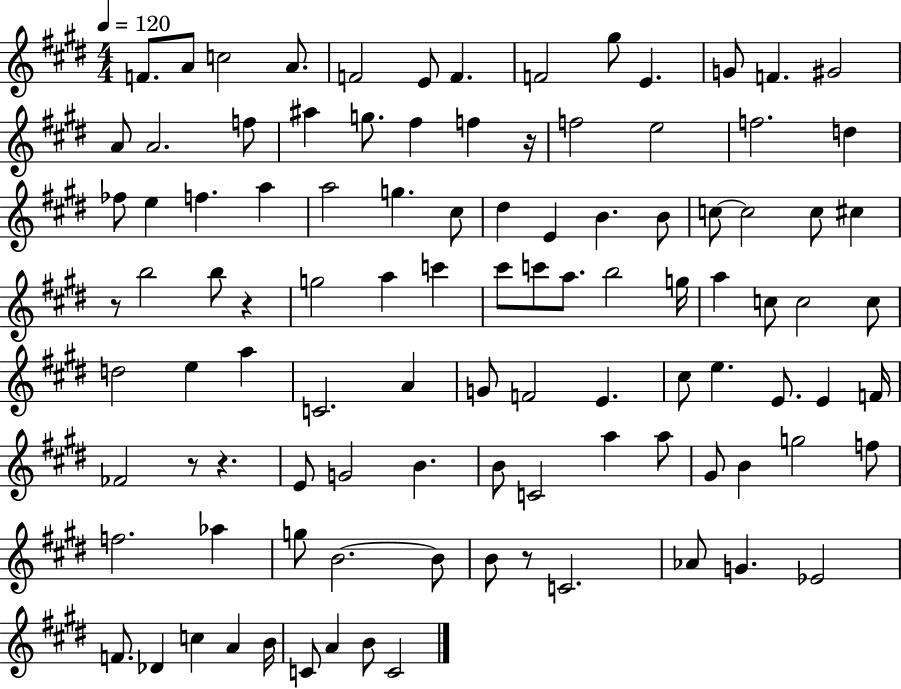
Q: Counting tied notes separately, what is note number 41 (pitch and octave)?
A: B5